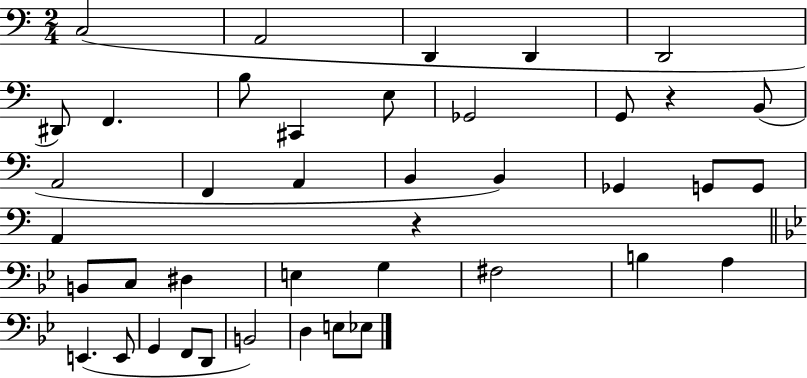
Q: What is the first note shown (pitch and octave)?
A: C3